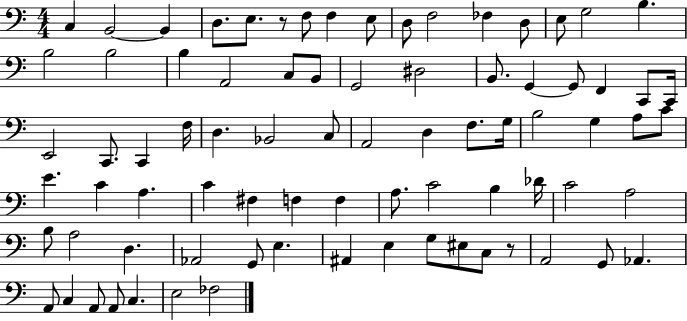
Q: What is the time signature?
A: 4/4